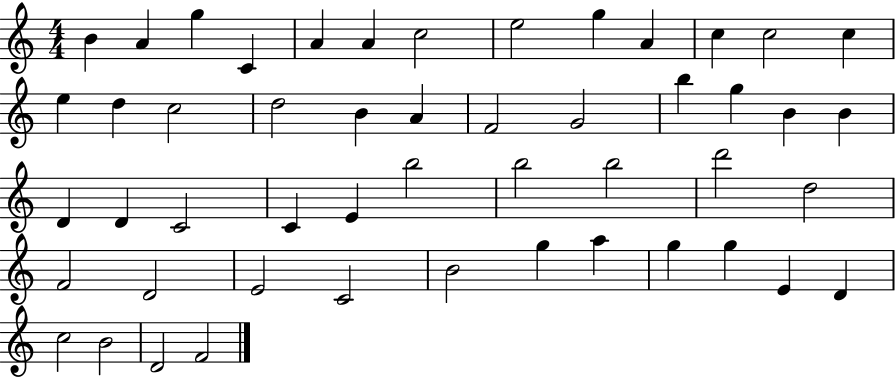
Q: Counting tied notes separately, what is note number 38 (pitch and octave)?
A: E4